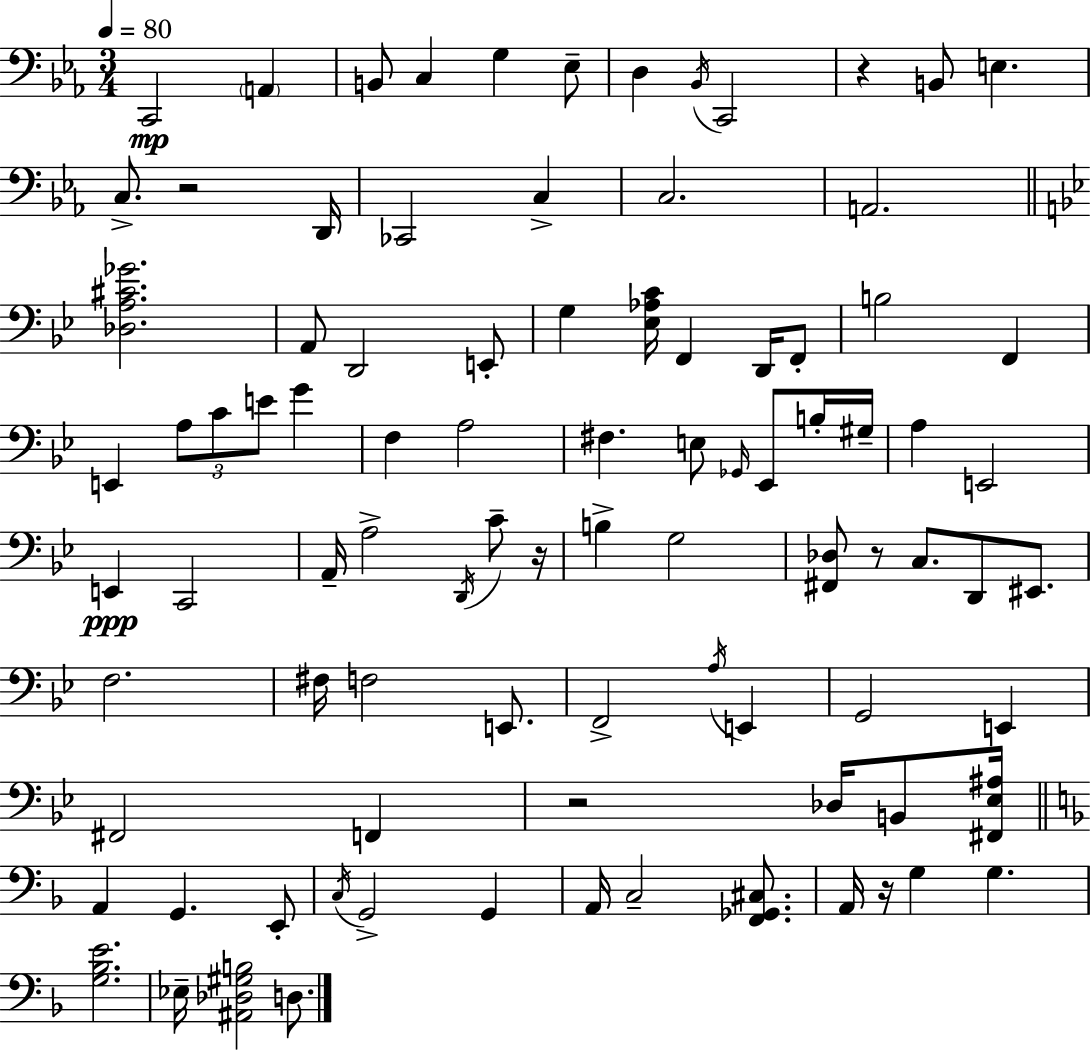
C2/h A2/q B2/e C3/q G3/q Eb3/e D3/q {Bb2/s} C2/h R/q B2/e E3/q. C3/e. R/h D2/s Cb2/h C3/q C3/h. A2/h. [Db3,A3,C#4,Gb4]/h. A2/e D2/h E2/e G3/q [Eb3,Ab3,C4]/s F2/q D2/s F2/e B3/h F2/q E2/q 3(A3/e C4/e E4/e) G4/q F3/q A3/h F#3/q. E3/e {Gb2/s} Eb2/e B3/s G#3/s A3/q E2/h E2/q C2/h A2/s A3/h {D2/s} C4/e R/s B3/q G3/h [F#2,Db3]/e R/e C3/e. D2/e E#2/e. F3/h. F#3/s F3/h E2/e. F2/h {A3/s} E2/q G2/h E2/q F#2/h F2/q R/h Db3/s B2/e [F#2,Eb3,A#3]/s A2/q G2/q. E2/e {C3/s} G2/h G2/q A2/s C3/h [F2,Gb2,C#3]/e. A2/s R/s G3/q G3/q. [G3,Bb3,E4]/h. Eb3/s [A#2,Db3,G#3,B3]/h D3/e.